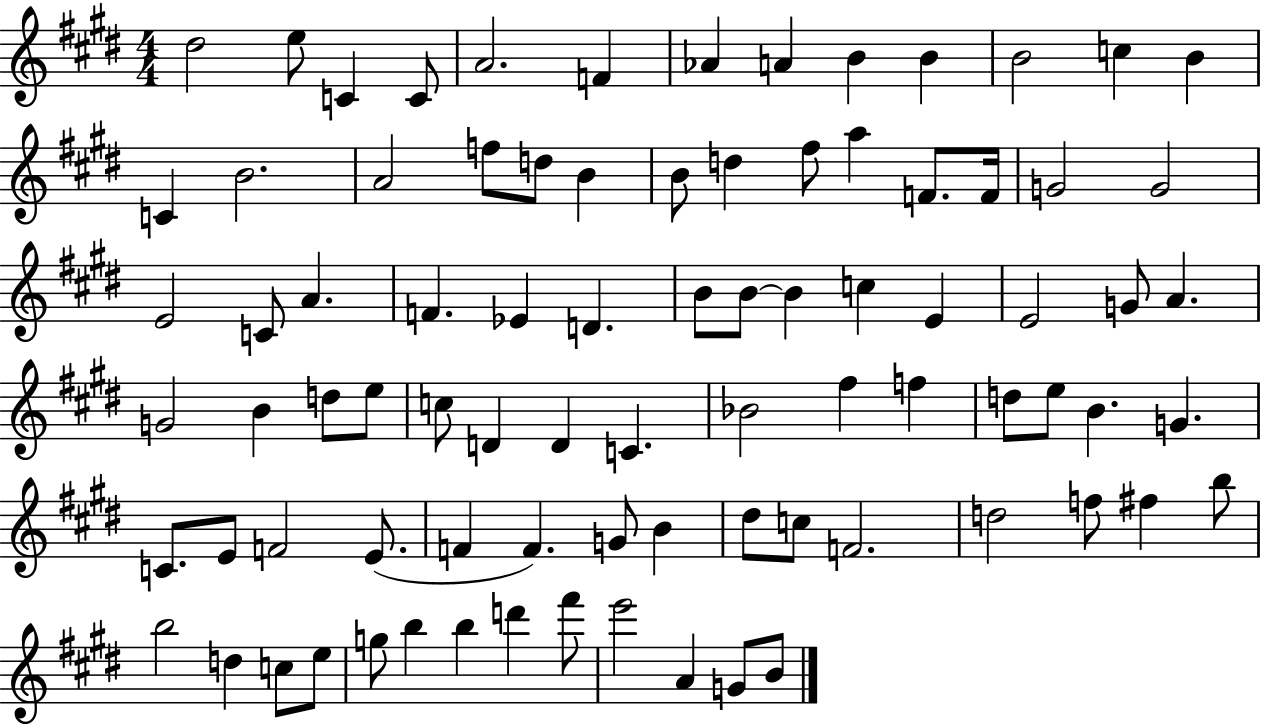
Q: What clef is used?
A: treble